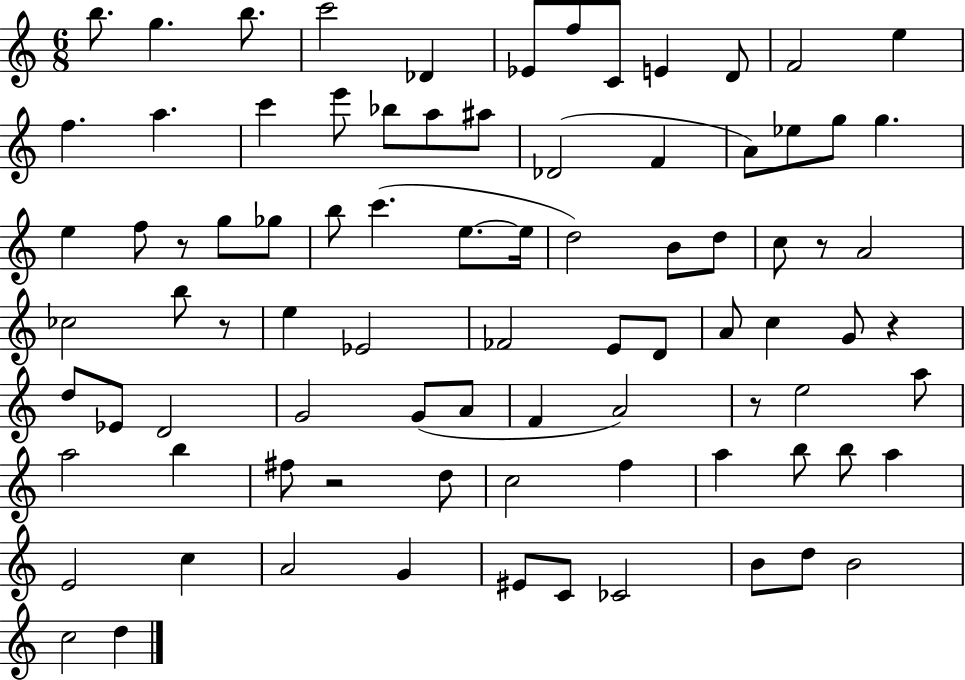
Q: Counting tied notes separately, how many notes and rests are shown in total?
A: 86